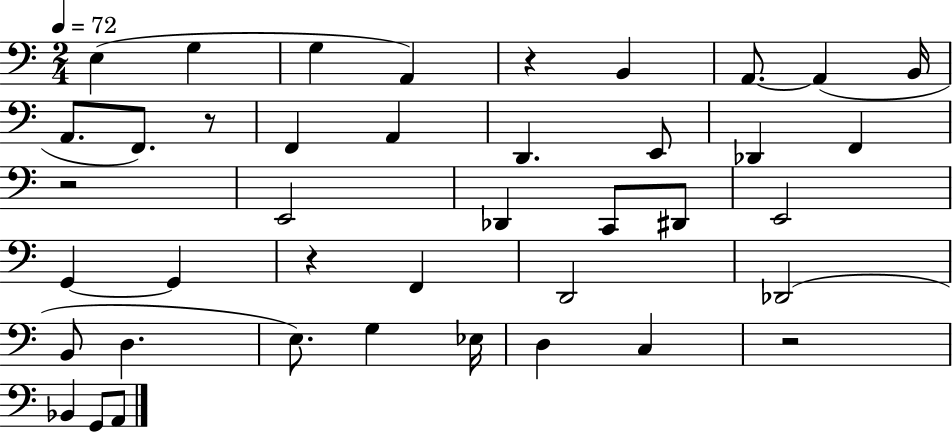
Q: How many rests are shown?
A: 5